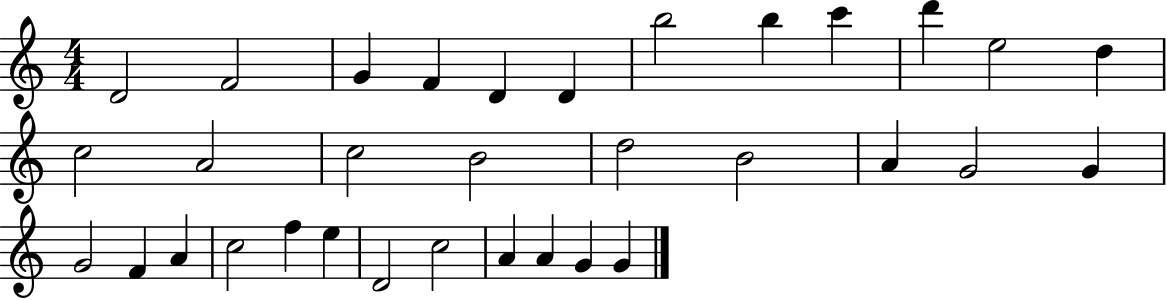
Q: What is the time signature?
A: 4/4